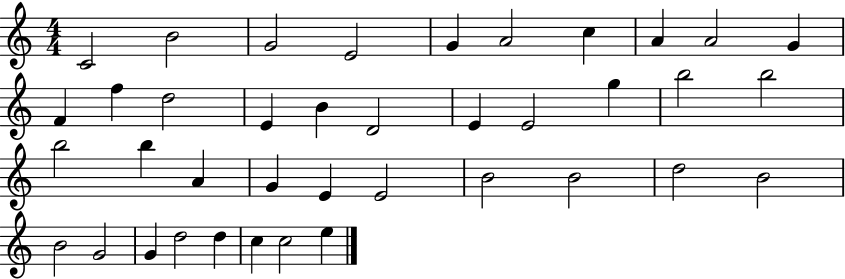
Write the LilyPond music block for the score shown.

{
  \clef treble
  \numericTimeSignature
  \time 4/4
  \key c \major
  c'2 b'2 | g'2 e'2 | g'4 a'2 c''4 | a'4 a'2 g'4 | \break f'4 f''4 d''2 | e'4 b'4 d'2 | e'4 e'2 g''4 | b''2 b''2 | \break b''2 b''4 a'4 | g'4 e'4 e'2 | b'2 b'2 | d''2 b'2 | \break b'2 g'2 | g'4 d''2 d''4 | c''4 c''2 e''4 | \bar "|."
}